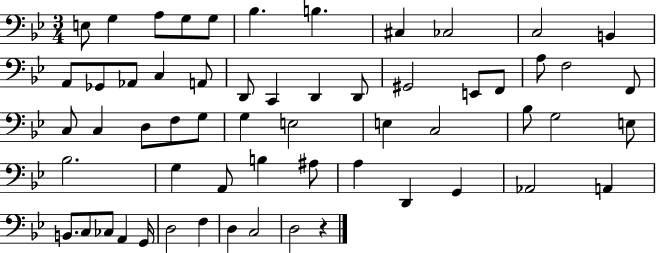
{
  \clef bass
  \numericTimeSignature
  \time 3/4
  \key bes \major
  e8 g4 a8 g8 g8 | bes4. b4. | cis4 ces2 | c2 b,4 | \break a,8 ges,8 aes,8 c4 a,8 | d,8 c,4 d,4 d,8 | gis,2 e,8 f,8 | a8 f2 f,8 | \break c8 c4 d8 f8 g8 | g4 e2 | e4 c2 | bes8 g2 e8 | \break bes2. | g4 a,8 b4 ais8 | a4 d,4 g,4 | aes,2 a,4 | \break b,8. c8 ces8 a,4 g,16 | d2 f4 | d4 c2 | d2 r4 | \break \bar "|."
}